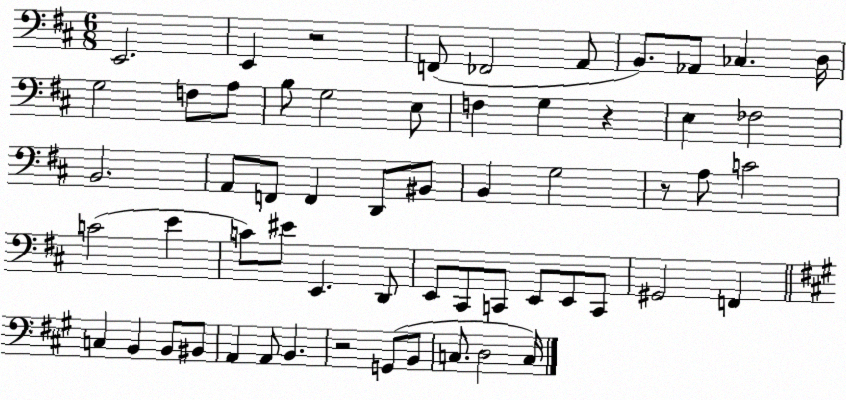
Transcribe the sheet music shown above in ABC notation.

X:1
T:
M:6/8
L:1/8
K:D clef=bass
E,,6 | E,,2 z4 | (=F,, _F,,4 A,, | B,,3/2) _A,, _C,3 D,/2 |
G,4 =F, A, | B, G,4 E, | =F,2 G,2 z2 | E,2 _F,4 |
B,,6 | A,, =F,, =F,,2 D,, ^B,, | B,,2 G,4 | z A, =C4 |
(=C4 E2 | =C) ^E =E,,3 D,, | E,, C,, =C,, E,, E,, =C,, | ^G,,4 =F,,2 ||
K:A clef=bass
=C,2 B,,2 B,, ^B,, | A,,2 A,, B,,3 | z4 (=G,, B,, | =C,3/2 D,4 =C,/2) |]